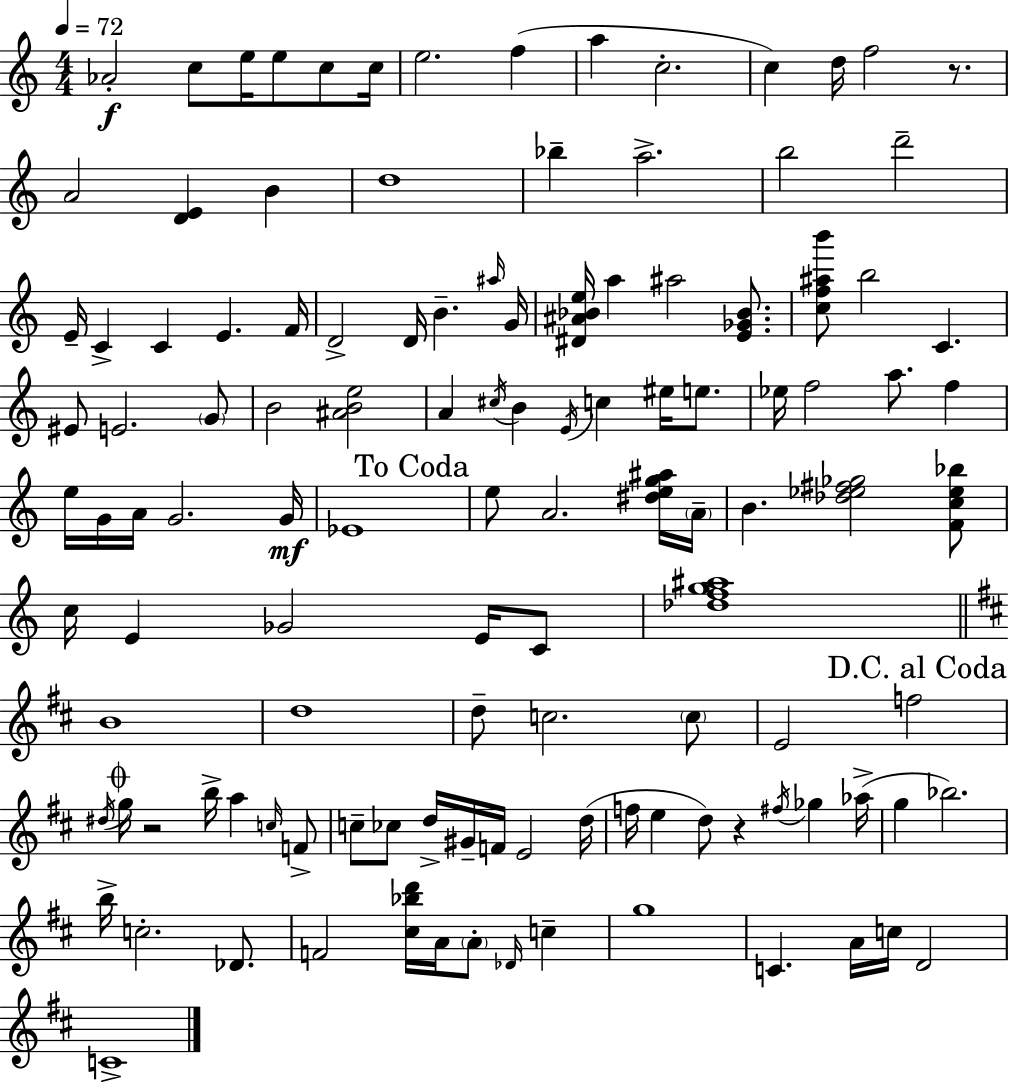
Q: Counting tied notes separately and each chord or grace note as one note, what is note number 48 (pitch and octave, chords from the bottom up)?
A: C5